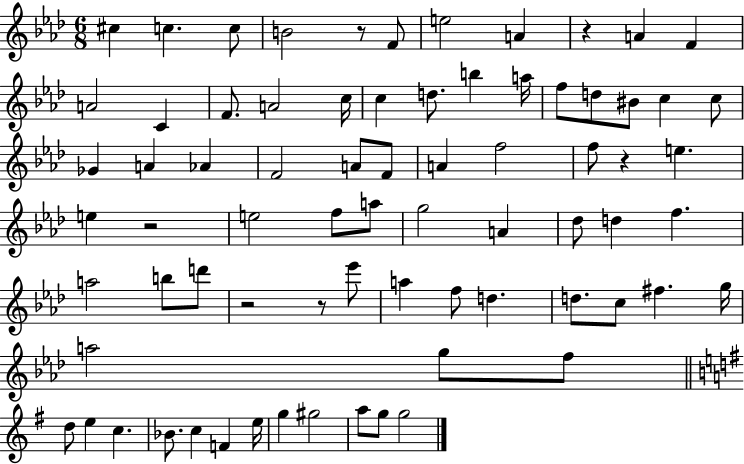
{
  \clef treble
  \numericTimeSignature
  \time 6/8
  \key aes \major
  cis''4 c''4. c''8 | b'2 r8 f'8 | e''2 a'4 | r4 a'4 f'4 | \break a'2 c'4 | f'8. a'2 c''16 | c''4 d''8. b''4 a''16 | f''8 d''8 bis'8 c''4 c''8 | \break ges'4 a'4 aes'4 | f'2 a'8 f'8 | a'4 f''2 | f''8 r4 e''4. | \break e''4 r2 | e''2 f''8 a''8 | g''2 a'4 | des''8 d''4 f''4. | \break a''2 b''8 d'''8 | r2 r8 ees'''8 | a''4 f''8 d''4. | d''8. c''8 fis''4. g''16 | \break a''2 g''8 f''8 | \bar "||" \break \key g \major d''8 e''4 c''4. | bes'8. c''4 f'4 e''16 | g''4 gis''2 | a''8 g''8 g''2 | \break \bar "|."
}